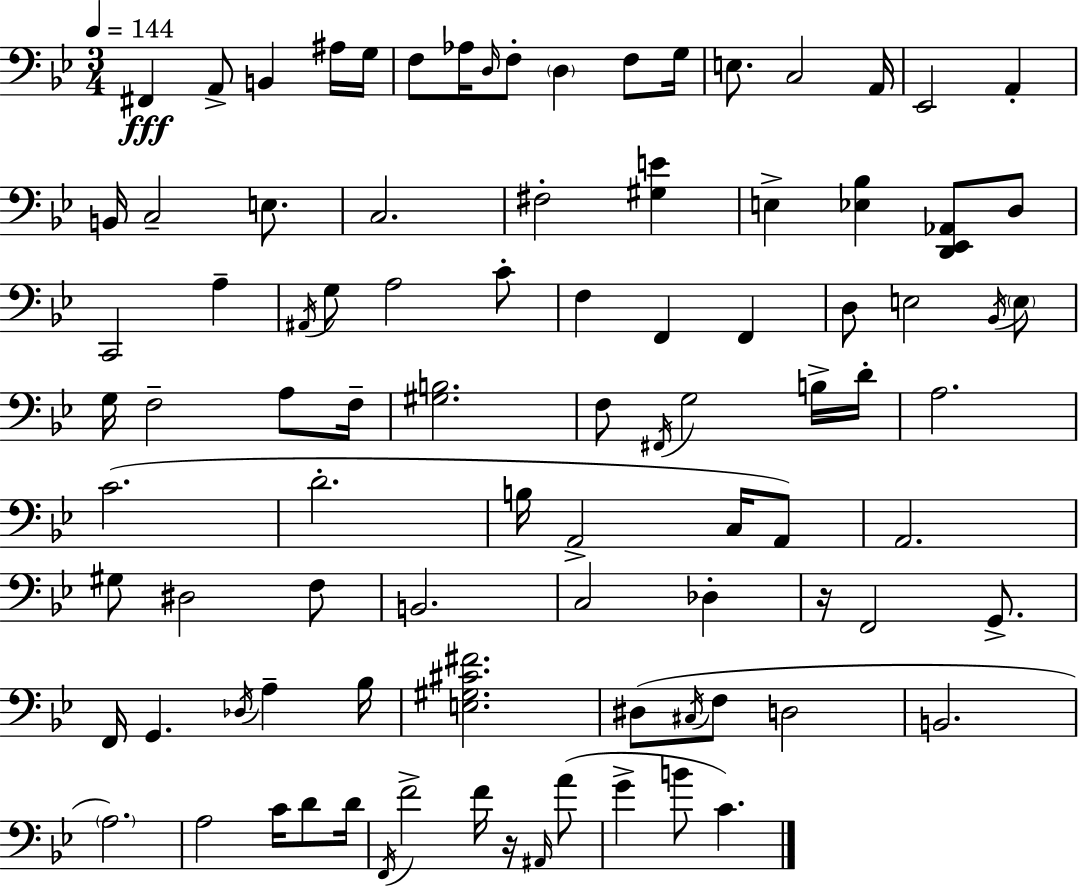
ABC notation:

X:1
T:
M:3/4
L:1/8
Q:1/4=144
K:Gm clef=bass
!fff!^F,,2 !accent!A,, =B,,2 ^A,/2 G,/2 | F, _A,/2 {D,/2} .F, D,2 F, G,/2 | =E,3/2 C,4 A,,/2 | E,,4 .A,,2 |
=B,,/2 !tenuto!C,4 =E,3/2 | C,6 | .^F,4 [^G,=E]2 | !accent!=E,2 [_E,B,]2 [D,,_E,,_A,,] D, |
C,,4 !tenuto!A,2 | {/^A,,/2} G, =A,4 .C | F,2 F,,2 F,,2 | D, =E,4 {/B,,/2} =E, |
G,/2 !tenuto!F,4 A, !tenuto!F,/2 | [^G,=B,]6 | F, {/^F,,/2} G,4 !accent!=B,/2 .D/2 | A,6 |
(C6 | .D6 | =B,/2 !accent!A,,4 C,/2 A,,) | A,,6 |
^G, ^D,4 F, | =B,,6 | C,4 ._D,2 | z/2 F,,4 !accent!G,,3/2 |
F,,/2 G,,3 {/_D,/2} !tenuto!A,2 B,/2 | [=E,^G,^C^F]6 | (^D, {/^C,/2} F, =D,4 | =B,,6 |
A,6) | A,4 C/2 D D/2 | {/F,,/2} !accent!F4 F/2 z/2 {^A,,/2} (=A | !accent!G2 =B C3) |]